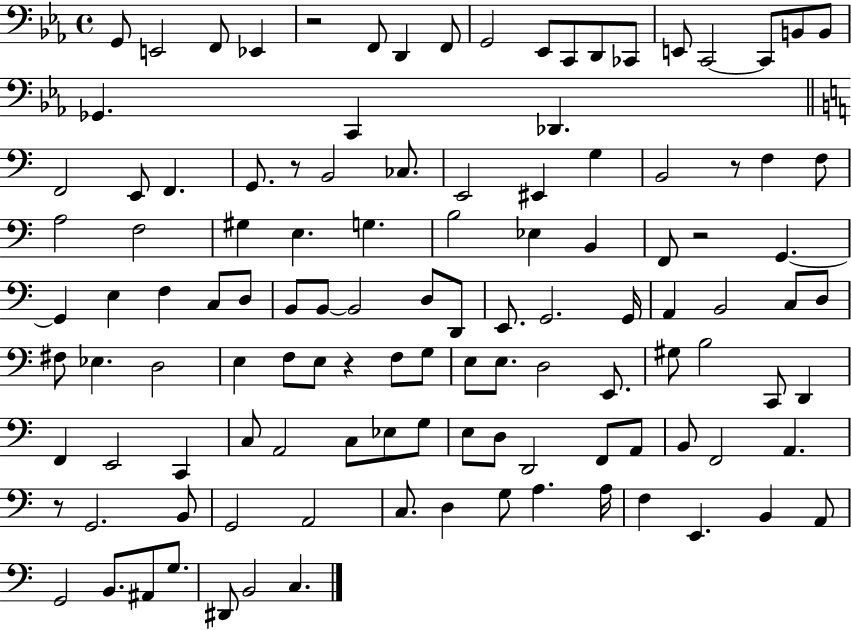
{
  \clef bass
  \time 4/4
  \defaultTimeSignature
  \key ees \major
  g,8 e,2 f,8 ees,4 | r2 f,8 d,4 f,8 | g,2 ees,8 c,8 d,8 ces,8 | e,8 c,2~ c,8 b,8 b,8 | \break ges,4. c,4 des,4. | \bar "||" \break \key c \major f,2 e,8 f,4. | g,8. r8 b,2 ces8. | e,2 eis,4 g4 | b,2 r8 f4 f8 | \break a2 f2 | gis4 e4. g4. | b2 ees4 b,4 | f,8 r2 g,4.~ | \break g,4 e4 f4 c8 d8 | b,8 b,8~ b,2 d8 d,8 | e,8. g,2. g,16 | a,4 b,2 c8 d8 | \break fis8 ees4. d2 | e4 f8 e8 r4 f8 g8 | e8 e8. d2 e,8. | gis8 b2 c,8 d,4 | \break f,4 e,2 c,4 | c8 a,2 c8 ees8 g8 | e8 d8 d,2 f,8 a,8 | b,8 f,2 a,4. | \break r8 g,2. b,8 | g,2 a,2 | c8. d4 g8 a4. a16 | f4 e,4. b,4 a,8 | \break g,2 b,8. ais,8 g8. | dis,8 b,2 c4. | \bar "|."
}